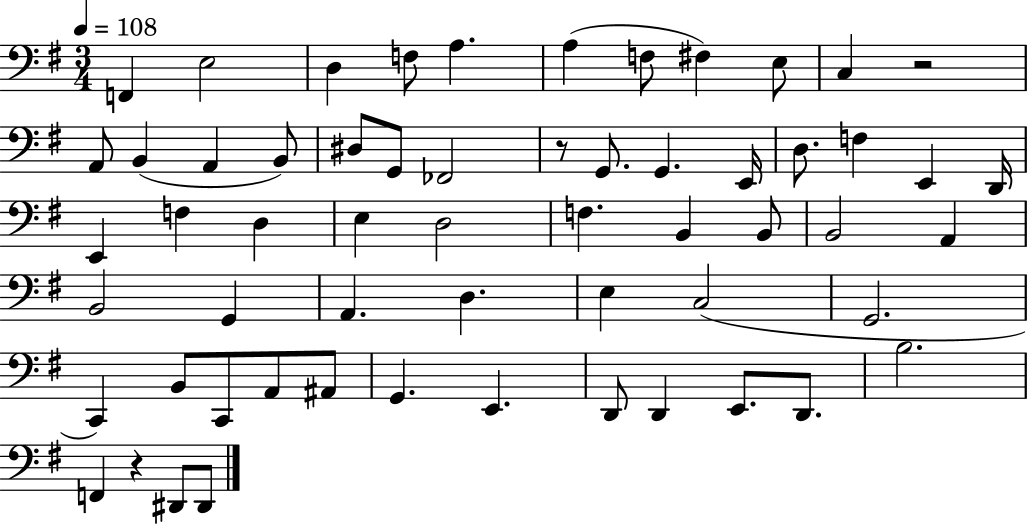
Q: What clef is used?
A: bass